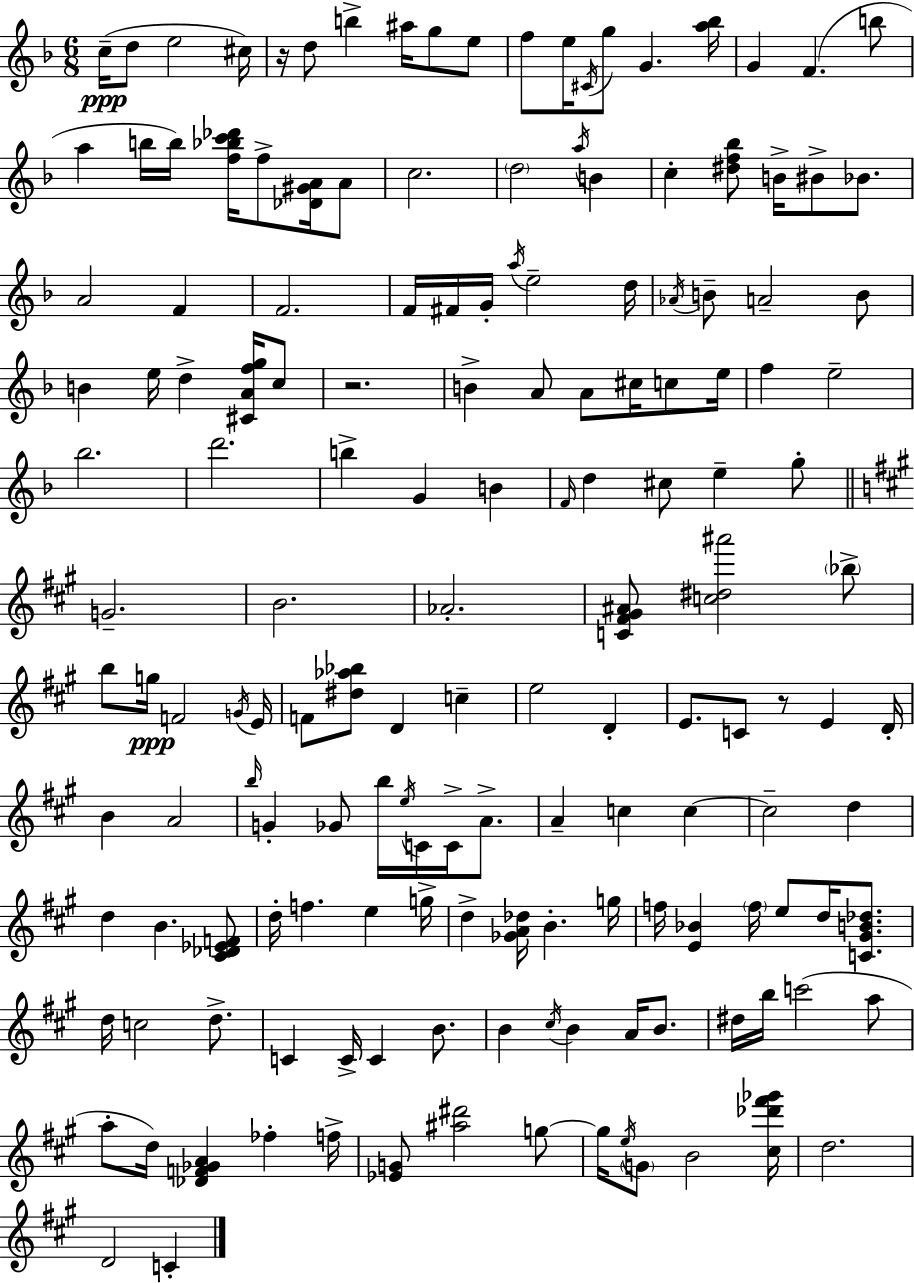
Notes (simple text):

C5/s D5/e E5/h C#5/s R/s D5/e B5/q A#5/s G5/e E5/e F5/e E5/s {C#4/s} G5/e G4/q. [A5,Bb5]/s G4/q F4/q. B5/e A5/q B5/s B5/s [F5,Bb5,C6,Db6]/s F5/e [Db4,G#4,A4]/s A4/e C5/h. D5/h {A5/s} B4/q C5/q [D#5,F5,Bb5]/e B4/s B#4/e Bb4/e. A4/h F4/q F4/h. F4/s F#4/s G4/s {A5/s} E5/h D5/s {Ab4/s} B4/e A4/h B4/e B4/q E5/s D5/q [C#4,A4,F5,G5]/s C5/e R/h. B4/q A4/e A4/e C#5/s C5/e E5/s F5/q E5/h Bb5/h. D6/h. B5/q G4/q B4/q {F4/s} D5/q C#5/e E5/q G5/e G4/h. B4/h. Ab4/h. [C4,F#4,G#4,A#4]/e [C5,D#5,A#6]/h Bb5/e B5/e G5/s F4/h {G4/s} E4/s F4/e [D#5,Ab5,Bb5]/e D4/q C5/q E5/h D4/q E4/e. C4/e R/e E4/q D4/s B4/q A4/h {B5/s} G4/q Gb4/e B5/s {E5/s} C4/s C4/s A4/e. A4/q C5/q C5/q C5/h D5/q D5/q B4/q. [C#4,Db4,Eb4,F4]/e D5/s F5/q. E5/q G5/s D5/q [Gb4,A4,Db5]/s B4/q. G5/s F5/s [E4,Bb4]/q F5/s E5/e D5/s [C4,G#4,B4,Db5]/e. D5/s C5/h D5/e. C4/q C4/s C4/q B4/e. B4/q {C#5/s} B4/q A4/s B4/e. D#5/s B5/s C6/h A5/e A5/e D5/s [Db4,F4,Gb4,A4]/q Fb5/q F5/s [Eb4,G4]/e [A#5,D#6]/h G5/e G5/s {E5/s} G4/e B4/h [C#5,Db6,F#6,Gb6]/s D5/h. D4/h C4/q